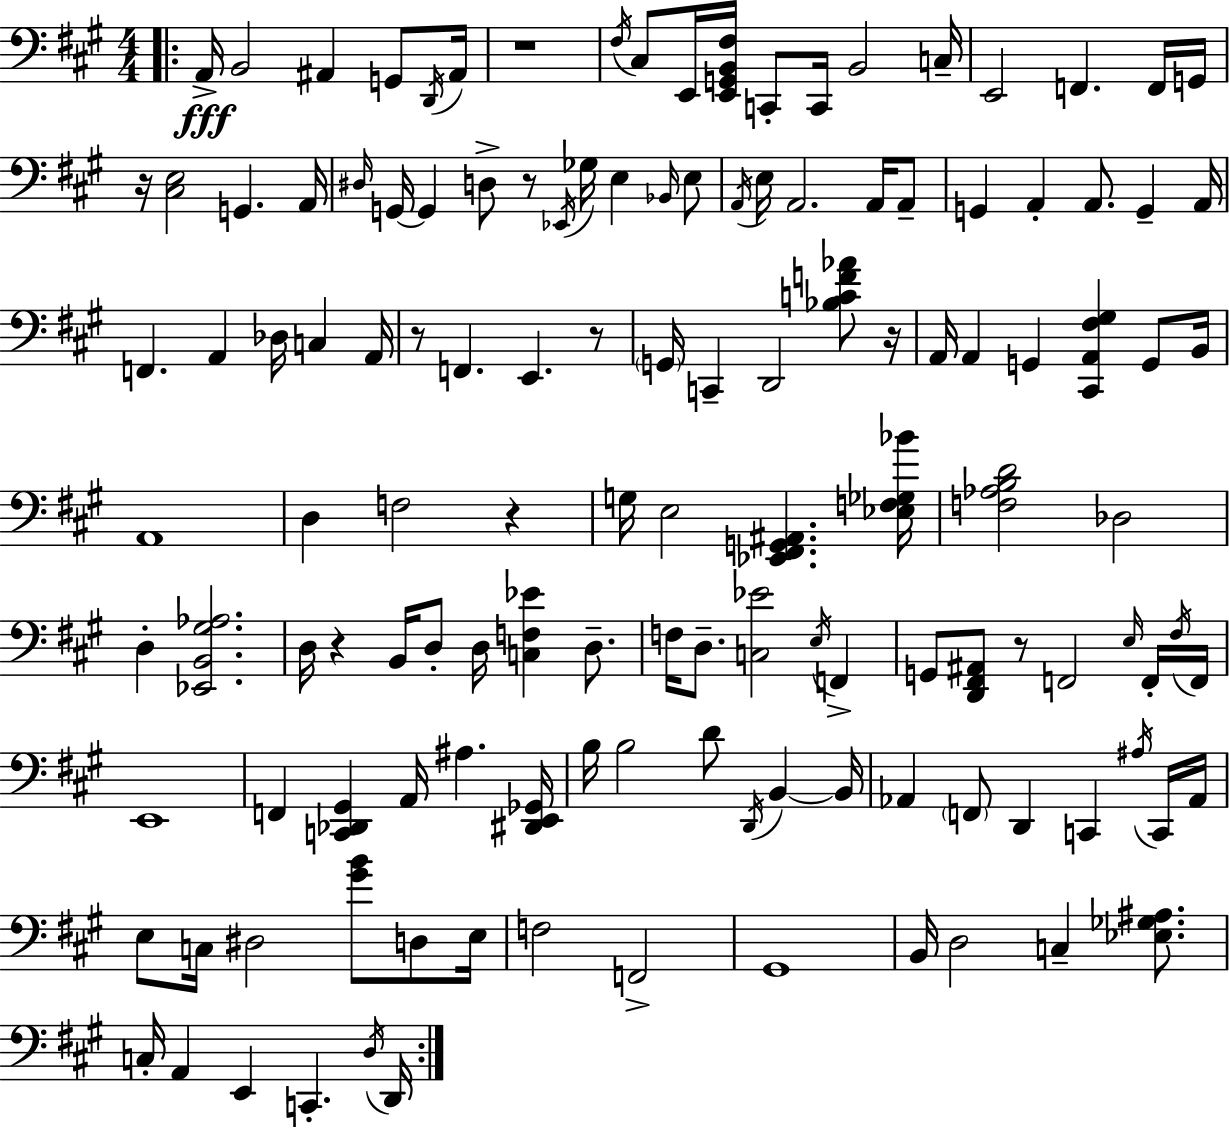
{
  \clef bass
  \numericTimeSignature
  \time 4/4
  \key a \major
  \repeat volta 2 { \bar ".|:" a,16->\fff b,2 ais,4 g,8 \acciaccatura { d,16 } ais,16 | r1 | \acciaccatura { fis16 } cis8 e,16 <e, g, b, fis>16 c,8-. c,16 b,2 c16-- | e,2 f,4. f,16 g,16 | \break r16 <cis e>2 g,4. a,16 | \grace { dis16 } g,16~ g,4 d8-> r8 \acciaccatura { ees,16 } ges16 e4 \grace { bes,16 } e8 | \acciaccatura { a,16 } e16 a,2. a,16 a,8-- | g,4 a,4-. a,8. g,4-- a,16 | \break f,4. a,4 des16 c4 a,16 | r8 f,4. e,4. r8 | \parenthesize g,16 c,4-- d,2 <bes c' f' aes'>8 r16 | a,16 a,4 g,4 <cis, a, fis gis>4 g,8 b,16 | \break a,1 | d4 f2 r4 | g16 e2 <ees, fis, g, ais,>4. <ees f ges bes'>16 | <f aes b d'>2 des2 | \break d4-. <ees, b, gis aes>2. | d16 r4 b,16 d8-. d16 <c f ees'>4 d8.-- | f16 d8.-- <c ees'>2 \acciaccatura { e16 } f,4-> | g,8 <d, fis, ais,>8 r8 f,2 \grace { e16 } f,16-. \acciaccatura { fis16 } f,16 | \break e,1 | f,4 <c, des, gis,>4 a,16 ais4. <dis, e, ges,>16 | b16 b2 d'8 \acciaccatura { d,16 } b,4~ b,16 | aes,4 \parenthesize f,8 d,4 c,4 \acciaccatura { ais16 } c,16 aes,16 | \break e8 c16 dis2 <gis' b'>8 d8 e16 | f2 f,2-> | gis,1 | b,16 d2 c4-- <ees ges ais>8. | \break c16-. a,4 e,4 c,4.-. \acciaccatura { d16 } d,16 | }
}